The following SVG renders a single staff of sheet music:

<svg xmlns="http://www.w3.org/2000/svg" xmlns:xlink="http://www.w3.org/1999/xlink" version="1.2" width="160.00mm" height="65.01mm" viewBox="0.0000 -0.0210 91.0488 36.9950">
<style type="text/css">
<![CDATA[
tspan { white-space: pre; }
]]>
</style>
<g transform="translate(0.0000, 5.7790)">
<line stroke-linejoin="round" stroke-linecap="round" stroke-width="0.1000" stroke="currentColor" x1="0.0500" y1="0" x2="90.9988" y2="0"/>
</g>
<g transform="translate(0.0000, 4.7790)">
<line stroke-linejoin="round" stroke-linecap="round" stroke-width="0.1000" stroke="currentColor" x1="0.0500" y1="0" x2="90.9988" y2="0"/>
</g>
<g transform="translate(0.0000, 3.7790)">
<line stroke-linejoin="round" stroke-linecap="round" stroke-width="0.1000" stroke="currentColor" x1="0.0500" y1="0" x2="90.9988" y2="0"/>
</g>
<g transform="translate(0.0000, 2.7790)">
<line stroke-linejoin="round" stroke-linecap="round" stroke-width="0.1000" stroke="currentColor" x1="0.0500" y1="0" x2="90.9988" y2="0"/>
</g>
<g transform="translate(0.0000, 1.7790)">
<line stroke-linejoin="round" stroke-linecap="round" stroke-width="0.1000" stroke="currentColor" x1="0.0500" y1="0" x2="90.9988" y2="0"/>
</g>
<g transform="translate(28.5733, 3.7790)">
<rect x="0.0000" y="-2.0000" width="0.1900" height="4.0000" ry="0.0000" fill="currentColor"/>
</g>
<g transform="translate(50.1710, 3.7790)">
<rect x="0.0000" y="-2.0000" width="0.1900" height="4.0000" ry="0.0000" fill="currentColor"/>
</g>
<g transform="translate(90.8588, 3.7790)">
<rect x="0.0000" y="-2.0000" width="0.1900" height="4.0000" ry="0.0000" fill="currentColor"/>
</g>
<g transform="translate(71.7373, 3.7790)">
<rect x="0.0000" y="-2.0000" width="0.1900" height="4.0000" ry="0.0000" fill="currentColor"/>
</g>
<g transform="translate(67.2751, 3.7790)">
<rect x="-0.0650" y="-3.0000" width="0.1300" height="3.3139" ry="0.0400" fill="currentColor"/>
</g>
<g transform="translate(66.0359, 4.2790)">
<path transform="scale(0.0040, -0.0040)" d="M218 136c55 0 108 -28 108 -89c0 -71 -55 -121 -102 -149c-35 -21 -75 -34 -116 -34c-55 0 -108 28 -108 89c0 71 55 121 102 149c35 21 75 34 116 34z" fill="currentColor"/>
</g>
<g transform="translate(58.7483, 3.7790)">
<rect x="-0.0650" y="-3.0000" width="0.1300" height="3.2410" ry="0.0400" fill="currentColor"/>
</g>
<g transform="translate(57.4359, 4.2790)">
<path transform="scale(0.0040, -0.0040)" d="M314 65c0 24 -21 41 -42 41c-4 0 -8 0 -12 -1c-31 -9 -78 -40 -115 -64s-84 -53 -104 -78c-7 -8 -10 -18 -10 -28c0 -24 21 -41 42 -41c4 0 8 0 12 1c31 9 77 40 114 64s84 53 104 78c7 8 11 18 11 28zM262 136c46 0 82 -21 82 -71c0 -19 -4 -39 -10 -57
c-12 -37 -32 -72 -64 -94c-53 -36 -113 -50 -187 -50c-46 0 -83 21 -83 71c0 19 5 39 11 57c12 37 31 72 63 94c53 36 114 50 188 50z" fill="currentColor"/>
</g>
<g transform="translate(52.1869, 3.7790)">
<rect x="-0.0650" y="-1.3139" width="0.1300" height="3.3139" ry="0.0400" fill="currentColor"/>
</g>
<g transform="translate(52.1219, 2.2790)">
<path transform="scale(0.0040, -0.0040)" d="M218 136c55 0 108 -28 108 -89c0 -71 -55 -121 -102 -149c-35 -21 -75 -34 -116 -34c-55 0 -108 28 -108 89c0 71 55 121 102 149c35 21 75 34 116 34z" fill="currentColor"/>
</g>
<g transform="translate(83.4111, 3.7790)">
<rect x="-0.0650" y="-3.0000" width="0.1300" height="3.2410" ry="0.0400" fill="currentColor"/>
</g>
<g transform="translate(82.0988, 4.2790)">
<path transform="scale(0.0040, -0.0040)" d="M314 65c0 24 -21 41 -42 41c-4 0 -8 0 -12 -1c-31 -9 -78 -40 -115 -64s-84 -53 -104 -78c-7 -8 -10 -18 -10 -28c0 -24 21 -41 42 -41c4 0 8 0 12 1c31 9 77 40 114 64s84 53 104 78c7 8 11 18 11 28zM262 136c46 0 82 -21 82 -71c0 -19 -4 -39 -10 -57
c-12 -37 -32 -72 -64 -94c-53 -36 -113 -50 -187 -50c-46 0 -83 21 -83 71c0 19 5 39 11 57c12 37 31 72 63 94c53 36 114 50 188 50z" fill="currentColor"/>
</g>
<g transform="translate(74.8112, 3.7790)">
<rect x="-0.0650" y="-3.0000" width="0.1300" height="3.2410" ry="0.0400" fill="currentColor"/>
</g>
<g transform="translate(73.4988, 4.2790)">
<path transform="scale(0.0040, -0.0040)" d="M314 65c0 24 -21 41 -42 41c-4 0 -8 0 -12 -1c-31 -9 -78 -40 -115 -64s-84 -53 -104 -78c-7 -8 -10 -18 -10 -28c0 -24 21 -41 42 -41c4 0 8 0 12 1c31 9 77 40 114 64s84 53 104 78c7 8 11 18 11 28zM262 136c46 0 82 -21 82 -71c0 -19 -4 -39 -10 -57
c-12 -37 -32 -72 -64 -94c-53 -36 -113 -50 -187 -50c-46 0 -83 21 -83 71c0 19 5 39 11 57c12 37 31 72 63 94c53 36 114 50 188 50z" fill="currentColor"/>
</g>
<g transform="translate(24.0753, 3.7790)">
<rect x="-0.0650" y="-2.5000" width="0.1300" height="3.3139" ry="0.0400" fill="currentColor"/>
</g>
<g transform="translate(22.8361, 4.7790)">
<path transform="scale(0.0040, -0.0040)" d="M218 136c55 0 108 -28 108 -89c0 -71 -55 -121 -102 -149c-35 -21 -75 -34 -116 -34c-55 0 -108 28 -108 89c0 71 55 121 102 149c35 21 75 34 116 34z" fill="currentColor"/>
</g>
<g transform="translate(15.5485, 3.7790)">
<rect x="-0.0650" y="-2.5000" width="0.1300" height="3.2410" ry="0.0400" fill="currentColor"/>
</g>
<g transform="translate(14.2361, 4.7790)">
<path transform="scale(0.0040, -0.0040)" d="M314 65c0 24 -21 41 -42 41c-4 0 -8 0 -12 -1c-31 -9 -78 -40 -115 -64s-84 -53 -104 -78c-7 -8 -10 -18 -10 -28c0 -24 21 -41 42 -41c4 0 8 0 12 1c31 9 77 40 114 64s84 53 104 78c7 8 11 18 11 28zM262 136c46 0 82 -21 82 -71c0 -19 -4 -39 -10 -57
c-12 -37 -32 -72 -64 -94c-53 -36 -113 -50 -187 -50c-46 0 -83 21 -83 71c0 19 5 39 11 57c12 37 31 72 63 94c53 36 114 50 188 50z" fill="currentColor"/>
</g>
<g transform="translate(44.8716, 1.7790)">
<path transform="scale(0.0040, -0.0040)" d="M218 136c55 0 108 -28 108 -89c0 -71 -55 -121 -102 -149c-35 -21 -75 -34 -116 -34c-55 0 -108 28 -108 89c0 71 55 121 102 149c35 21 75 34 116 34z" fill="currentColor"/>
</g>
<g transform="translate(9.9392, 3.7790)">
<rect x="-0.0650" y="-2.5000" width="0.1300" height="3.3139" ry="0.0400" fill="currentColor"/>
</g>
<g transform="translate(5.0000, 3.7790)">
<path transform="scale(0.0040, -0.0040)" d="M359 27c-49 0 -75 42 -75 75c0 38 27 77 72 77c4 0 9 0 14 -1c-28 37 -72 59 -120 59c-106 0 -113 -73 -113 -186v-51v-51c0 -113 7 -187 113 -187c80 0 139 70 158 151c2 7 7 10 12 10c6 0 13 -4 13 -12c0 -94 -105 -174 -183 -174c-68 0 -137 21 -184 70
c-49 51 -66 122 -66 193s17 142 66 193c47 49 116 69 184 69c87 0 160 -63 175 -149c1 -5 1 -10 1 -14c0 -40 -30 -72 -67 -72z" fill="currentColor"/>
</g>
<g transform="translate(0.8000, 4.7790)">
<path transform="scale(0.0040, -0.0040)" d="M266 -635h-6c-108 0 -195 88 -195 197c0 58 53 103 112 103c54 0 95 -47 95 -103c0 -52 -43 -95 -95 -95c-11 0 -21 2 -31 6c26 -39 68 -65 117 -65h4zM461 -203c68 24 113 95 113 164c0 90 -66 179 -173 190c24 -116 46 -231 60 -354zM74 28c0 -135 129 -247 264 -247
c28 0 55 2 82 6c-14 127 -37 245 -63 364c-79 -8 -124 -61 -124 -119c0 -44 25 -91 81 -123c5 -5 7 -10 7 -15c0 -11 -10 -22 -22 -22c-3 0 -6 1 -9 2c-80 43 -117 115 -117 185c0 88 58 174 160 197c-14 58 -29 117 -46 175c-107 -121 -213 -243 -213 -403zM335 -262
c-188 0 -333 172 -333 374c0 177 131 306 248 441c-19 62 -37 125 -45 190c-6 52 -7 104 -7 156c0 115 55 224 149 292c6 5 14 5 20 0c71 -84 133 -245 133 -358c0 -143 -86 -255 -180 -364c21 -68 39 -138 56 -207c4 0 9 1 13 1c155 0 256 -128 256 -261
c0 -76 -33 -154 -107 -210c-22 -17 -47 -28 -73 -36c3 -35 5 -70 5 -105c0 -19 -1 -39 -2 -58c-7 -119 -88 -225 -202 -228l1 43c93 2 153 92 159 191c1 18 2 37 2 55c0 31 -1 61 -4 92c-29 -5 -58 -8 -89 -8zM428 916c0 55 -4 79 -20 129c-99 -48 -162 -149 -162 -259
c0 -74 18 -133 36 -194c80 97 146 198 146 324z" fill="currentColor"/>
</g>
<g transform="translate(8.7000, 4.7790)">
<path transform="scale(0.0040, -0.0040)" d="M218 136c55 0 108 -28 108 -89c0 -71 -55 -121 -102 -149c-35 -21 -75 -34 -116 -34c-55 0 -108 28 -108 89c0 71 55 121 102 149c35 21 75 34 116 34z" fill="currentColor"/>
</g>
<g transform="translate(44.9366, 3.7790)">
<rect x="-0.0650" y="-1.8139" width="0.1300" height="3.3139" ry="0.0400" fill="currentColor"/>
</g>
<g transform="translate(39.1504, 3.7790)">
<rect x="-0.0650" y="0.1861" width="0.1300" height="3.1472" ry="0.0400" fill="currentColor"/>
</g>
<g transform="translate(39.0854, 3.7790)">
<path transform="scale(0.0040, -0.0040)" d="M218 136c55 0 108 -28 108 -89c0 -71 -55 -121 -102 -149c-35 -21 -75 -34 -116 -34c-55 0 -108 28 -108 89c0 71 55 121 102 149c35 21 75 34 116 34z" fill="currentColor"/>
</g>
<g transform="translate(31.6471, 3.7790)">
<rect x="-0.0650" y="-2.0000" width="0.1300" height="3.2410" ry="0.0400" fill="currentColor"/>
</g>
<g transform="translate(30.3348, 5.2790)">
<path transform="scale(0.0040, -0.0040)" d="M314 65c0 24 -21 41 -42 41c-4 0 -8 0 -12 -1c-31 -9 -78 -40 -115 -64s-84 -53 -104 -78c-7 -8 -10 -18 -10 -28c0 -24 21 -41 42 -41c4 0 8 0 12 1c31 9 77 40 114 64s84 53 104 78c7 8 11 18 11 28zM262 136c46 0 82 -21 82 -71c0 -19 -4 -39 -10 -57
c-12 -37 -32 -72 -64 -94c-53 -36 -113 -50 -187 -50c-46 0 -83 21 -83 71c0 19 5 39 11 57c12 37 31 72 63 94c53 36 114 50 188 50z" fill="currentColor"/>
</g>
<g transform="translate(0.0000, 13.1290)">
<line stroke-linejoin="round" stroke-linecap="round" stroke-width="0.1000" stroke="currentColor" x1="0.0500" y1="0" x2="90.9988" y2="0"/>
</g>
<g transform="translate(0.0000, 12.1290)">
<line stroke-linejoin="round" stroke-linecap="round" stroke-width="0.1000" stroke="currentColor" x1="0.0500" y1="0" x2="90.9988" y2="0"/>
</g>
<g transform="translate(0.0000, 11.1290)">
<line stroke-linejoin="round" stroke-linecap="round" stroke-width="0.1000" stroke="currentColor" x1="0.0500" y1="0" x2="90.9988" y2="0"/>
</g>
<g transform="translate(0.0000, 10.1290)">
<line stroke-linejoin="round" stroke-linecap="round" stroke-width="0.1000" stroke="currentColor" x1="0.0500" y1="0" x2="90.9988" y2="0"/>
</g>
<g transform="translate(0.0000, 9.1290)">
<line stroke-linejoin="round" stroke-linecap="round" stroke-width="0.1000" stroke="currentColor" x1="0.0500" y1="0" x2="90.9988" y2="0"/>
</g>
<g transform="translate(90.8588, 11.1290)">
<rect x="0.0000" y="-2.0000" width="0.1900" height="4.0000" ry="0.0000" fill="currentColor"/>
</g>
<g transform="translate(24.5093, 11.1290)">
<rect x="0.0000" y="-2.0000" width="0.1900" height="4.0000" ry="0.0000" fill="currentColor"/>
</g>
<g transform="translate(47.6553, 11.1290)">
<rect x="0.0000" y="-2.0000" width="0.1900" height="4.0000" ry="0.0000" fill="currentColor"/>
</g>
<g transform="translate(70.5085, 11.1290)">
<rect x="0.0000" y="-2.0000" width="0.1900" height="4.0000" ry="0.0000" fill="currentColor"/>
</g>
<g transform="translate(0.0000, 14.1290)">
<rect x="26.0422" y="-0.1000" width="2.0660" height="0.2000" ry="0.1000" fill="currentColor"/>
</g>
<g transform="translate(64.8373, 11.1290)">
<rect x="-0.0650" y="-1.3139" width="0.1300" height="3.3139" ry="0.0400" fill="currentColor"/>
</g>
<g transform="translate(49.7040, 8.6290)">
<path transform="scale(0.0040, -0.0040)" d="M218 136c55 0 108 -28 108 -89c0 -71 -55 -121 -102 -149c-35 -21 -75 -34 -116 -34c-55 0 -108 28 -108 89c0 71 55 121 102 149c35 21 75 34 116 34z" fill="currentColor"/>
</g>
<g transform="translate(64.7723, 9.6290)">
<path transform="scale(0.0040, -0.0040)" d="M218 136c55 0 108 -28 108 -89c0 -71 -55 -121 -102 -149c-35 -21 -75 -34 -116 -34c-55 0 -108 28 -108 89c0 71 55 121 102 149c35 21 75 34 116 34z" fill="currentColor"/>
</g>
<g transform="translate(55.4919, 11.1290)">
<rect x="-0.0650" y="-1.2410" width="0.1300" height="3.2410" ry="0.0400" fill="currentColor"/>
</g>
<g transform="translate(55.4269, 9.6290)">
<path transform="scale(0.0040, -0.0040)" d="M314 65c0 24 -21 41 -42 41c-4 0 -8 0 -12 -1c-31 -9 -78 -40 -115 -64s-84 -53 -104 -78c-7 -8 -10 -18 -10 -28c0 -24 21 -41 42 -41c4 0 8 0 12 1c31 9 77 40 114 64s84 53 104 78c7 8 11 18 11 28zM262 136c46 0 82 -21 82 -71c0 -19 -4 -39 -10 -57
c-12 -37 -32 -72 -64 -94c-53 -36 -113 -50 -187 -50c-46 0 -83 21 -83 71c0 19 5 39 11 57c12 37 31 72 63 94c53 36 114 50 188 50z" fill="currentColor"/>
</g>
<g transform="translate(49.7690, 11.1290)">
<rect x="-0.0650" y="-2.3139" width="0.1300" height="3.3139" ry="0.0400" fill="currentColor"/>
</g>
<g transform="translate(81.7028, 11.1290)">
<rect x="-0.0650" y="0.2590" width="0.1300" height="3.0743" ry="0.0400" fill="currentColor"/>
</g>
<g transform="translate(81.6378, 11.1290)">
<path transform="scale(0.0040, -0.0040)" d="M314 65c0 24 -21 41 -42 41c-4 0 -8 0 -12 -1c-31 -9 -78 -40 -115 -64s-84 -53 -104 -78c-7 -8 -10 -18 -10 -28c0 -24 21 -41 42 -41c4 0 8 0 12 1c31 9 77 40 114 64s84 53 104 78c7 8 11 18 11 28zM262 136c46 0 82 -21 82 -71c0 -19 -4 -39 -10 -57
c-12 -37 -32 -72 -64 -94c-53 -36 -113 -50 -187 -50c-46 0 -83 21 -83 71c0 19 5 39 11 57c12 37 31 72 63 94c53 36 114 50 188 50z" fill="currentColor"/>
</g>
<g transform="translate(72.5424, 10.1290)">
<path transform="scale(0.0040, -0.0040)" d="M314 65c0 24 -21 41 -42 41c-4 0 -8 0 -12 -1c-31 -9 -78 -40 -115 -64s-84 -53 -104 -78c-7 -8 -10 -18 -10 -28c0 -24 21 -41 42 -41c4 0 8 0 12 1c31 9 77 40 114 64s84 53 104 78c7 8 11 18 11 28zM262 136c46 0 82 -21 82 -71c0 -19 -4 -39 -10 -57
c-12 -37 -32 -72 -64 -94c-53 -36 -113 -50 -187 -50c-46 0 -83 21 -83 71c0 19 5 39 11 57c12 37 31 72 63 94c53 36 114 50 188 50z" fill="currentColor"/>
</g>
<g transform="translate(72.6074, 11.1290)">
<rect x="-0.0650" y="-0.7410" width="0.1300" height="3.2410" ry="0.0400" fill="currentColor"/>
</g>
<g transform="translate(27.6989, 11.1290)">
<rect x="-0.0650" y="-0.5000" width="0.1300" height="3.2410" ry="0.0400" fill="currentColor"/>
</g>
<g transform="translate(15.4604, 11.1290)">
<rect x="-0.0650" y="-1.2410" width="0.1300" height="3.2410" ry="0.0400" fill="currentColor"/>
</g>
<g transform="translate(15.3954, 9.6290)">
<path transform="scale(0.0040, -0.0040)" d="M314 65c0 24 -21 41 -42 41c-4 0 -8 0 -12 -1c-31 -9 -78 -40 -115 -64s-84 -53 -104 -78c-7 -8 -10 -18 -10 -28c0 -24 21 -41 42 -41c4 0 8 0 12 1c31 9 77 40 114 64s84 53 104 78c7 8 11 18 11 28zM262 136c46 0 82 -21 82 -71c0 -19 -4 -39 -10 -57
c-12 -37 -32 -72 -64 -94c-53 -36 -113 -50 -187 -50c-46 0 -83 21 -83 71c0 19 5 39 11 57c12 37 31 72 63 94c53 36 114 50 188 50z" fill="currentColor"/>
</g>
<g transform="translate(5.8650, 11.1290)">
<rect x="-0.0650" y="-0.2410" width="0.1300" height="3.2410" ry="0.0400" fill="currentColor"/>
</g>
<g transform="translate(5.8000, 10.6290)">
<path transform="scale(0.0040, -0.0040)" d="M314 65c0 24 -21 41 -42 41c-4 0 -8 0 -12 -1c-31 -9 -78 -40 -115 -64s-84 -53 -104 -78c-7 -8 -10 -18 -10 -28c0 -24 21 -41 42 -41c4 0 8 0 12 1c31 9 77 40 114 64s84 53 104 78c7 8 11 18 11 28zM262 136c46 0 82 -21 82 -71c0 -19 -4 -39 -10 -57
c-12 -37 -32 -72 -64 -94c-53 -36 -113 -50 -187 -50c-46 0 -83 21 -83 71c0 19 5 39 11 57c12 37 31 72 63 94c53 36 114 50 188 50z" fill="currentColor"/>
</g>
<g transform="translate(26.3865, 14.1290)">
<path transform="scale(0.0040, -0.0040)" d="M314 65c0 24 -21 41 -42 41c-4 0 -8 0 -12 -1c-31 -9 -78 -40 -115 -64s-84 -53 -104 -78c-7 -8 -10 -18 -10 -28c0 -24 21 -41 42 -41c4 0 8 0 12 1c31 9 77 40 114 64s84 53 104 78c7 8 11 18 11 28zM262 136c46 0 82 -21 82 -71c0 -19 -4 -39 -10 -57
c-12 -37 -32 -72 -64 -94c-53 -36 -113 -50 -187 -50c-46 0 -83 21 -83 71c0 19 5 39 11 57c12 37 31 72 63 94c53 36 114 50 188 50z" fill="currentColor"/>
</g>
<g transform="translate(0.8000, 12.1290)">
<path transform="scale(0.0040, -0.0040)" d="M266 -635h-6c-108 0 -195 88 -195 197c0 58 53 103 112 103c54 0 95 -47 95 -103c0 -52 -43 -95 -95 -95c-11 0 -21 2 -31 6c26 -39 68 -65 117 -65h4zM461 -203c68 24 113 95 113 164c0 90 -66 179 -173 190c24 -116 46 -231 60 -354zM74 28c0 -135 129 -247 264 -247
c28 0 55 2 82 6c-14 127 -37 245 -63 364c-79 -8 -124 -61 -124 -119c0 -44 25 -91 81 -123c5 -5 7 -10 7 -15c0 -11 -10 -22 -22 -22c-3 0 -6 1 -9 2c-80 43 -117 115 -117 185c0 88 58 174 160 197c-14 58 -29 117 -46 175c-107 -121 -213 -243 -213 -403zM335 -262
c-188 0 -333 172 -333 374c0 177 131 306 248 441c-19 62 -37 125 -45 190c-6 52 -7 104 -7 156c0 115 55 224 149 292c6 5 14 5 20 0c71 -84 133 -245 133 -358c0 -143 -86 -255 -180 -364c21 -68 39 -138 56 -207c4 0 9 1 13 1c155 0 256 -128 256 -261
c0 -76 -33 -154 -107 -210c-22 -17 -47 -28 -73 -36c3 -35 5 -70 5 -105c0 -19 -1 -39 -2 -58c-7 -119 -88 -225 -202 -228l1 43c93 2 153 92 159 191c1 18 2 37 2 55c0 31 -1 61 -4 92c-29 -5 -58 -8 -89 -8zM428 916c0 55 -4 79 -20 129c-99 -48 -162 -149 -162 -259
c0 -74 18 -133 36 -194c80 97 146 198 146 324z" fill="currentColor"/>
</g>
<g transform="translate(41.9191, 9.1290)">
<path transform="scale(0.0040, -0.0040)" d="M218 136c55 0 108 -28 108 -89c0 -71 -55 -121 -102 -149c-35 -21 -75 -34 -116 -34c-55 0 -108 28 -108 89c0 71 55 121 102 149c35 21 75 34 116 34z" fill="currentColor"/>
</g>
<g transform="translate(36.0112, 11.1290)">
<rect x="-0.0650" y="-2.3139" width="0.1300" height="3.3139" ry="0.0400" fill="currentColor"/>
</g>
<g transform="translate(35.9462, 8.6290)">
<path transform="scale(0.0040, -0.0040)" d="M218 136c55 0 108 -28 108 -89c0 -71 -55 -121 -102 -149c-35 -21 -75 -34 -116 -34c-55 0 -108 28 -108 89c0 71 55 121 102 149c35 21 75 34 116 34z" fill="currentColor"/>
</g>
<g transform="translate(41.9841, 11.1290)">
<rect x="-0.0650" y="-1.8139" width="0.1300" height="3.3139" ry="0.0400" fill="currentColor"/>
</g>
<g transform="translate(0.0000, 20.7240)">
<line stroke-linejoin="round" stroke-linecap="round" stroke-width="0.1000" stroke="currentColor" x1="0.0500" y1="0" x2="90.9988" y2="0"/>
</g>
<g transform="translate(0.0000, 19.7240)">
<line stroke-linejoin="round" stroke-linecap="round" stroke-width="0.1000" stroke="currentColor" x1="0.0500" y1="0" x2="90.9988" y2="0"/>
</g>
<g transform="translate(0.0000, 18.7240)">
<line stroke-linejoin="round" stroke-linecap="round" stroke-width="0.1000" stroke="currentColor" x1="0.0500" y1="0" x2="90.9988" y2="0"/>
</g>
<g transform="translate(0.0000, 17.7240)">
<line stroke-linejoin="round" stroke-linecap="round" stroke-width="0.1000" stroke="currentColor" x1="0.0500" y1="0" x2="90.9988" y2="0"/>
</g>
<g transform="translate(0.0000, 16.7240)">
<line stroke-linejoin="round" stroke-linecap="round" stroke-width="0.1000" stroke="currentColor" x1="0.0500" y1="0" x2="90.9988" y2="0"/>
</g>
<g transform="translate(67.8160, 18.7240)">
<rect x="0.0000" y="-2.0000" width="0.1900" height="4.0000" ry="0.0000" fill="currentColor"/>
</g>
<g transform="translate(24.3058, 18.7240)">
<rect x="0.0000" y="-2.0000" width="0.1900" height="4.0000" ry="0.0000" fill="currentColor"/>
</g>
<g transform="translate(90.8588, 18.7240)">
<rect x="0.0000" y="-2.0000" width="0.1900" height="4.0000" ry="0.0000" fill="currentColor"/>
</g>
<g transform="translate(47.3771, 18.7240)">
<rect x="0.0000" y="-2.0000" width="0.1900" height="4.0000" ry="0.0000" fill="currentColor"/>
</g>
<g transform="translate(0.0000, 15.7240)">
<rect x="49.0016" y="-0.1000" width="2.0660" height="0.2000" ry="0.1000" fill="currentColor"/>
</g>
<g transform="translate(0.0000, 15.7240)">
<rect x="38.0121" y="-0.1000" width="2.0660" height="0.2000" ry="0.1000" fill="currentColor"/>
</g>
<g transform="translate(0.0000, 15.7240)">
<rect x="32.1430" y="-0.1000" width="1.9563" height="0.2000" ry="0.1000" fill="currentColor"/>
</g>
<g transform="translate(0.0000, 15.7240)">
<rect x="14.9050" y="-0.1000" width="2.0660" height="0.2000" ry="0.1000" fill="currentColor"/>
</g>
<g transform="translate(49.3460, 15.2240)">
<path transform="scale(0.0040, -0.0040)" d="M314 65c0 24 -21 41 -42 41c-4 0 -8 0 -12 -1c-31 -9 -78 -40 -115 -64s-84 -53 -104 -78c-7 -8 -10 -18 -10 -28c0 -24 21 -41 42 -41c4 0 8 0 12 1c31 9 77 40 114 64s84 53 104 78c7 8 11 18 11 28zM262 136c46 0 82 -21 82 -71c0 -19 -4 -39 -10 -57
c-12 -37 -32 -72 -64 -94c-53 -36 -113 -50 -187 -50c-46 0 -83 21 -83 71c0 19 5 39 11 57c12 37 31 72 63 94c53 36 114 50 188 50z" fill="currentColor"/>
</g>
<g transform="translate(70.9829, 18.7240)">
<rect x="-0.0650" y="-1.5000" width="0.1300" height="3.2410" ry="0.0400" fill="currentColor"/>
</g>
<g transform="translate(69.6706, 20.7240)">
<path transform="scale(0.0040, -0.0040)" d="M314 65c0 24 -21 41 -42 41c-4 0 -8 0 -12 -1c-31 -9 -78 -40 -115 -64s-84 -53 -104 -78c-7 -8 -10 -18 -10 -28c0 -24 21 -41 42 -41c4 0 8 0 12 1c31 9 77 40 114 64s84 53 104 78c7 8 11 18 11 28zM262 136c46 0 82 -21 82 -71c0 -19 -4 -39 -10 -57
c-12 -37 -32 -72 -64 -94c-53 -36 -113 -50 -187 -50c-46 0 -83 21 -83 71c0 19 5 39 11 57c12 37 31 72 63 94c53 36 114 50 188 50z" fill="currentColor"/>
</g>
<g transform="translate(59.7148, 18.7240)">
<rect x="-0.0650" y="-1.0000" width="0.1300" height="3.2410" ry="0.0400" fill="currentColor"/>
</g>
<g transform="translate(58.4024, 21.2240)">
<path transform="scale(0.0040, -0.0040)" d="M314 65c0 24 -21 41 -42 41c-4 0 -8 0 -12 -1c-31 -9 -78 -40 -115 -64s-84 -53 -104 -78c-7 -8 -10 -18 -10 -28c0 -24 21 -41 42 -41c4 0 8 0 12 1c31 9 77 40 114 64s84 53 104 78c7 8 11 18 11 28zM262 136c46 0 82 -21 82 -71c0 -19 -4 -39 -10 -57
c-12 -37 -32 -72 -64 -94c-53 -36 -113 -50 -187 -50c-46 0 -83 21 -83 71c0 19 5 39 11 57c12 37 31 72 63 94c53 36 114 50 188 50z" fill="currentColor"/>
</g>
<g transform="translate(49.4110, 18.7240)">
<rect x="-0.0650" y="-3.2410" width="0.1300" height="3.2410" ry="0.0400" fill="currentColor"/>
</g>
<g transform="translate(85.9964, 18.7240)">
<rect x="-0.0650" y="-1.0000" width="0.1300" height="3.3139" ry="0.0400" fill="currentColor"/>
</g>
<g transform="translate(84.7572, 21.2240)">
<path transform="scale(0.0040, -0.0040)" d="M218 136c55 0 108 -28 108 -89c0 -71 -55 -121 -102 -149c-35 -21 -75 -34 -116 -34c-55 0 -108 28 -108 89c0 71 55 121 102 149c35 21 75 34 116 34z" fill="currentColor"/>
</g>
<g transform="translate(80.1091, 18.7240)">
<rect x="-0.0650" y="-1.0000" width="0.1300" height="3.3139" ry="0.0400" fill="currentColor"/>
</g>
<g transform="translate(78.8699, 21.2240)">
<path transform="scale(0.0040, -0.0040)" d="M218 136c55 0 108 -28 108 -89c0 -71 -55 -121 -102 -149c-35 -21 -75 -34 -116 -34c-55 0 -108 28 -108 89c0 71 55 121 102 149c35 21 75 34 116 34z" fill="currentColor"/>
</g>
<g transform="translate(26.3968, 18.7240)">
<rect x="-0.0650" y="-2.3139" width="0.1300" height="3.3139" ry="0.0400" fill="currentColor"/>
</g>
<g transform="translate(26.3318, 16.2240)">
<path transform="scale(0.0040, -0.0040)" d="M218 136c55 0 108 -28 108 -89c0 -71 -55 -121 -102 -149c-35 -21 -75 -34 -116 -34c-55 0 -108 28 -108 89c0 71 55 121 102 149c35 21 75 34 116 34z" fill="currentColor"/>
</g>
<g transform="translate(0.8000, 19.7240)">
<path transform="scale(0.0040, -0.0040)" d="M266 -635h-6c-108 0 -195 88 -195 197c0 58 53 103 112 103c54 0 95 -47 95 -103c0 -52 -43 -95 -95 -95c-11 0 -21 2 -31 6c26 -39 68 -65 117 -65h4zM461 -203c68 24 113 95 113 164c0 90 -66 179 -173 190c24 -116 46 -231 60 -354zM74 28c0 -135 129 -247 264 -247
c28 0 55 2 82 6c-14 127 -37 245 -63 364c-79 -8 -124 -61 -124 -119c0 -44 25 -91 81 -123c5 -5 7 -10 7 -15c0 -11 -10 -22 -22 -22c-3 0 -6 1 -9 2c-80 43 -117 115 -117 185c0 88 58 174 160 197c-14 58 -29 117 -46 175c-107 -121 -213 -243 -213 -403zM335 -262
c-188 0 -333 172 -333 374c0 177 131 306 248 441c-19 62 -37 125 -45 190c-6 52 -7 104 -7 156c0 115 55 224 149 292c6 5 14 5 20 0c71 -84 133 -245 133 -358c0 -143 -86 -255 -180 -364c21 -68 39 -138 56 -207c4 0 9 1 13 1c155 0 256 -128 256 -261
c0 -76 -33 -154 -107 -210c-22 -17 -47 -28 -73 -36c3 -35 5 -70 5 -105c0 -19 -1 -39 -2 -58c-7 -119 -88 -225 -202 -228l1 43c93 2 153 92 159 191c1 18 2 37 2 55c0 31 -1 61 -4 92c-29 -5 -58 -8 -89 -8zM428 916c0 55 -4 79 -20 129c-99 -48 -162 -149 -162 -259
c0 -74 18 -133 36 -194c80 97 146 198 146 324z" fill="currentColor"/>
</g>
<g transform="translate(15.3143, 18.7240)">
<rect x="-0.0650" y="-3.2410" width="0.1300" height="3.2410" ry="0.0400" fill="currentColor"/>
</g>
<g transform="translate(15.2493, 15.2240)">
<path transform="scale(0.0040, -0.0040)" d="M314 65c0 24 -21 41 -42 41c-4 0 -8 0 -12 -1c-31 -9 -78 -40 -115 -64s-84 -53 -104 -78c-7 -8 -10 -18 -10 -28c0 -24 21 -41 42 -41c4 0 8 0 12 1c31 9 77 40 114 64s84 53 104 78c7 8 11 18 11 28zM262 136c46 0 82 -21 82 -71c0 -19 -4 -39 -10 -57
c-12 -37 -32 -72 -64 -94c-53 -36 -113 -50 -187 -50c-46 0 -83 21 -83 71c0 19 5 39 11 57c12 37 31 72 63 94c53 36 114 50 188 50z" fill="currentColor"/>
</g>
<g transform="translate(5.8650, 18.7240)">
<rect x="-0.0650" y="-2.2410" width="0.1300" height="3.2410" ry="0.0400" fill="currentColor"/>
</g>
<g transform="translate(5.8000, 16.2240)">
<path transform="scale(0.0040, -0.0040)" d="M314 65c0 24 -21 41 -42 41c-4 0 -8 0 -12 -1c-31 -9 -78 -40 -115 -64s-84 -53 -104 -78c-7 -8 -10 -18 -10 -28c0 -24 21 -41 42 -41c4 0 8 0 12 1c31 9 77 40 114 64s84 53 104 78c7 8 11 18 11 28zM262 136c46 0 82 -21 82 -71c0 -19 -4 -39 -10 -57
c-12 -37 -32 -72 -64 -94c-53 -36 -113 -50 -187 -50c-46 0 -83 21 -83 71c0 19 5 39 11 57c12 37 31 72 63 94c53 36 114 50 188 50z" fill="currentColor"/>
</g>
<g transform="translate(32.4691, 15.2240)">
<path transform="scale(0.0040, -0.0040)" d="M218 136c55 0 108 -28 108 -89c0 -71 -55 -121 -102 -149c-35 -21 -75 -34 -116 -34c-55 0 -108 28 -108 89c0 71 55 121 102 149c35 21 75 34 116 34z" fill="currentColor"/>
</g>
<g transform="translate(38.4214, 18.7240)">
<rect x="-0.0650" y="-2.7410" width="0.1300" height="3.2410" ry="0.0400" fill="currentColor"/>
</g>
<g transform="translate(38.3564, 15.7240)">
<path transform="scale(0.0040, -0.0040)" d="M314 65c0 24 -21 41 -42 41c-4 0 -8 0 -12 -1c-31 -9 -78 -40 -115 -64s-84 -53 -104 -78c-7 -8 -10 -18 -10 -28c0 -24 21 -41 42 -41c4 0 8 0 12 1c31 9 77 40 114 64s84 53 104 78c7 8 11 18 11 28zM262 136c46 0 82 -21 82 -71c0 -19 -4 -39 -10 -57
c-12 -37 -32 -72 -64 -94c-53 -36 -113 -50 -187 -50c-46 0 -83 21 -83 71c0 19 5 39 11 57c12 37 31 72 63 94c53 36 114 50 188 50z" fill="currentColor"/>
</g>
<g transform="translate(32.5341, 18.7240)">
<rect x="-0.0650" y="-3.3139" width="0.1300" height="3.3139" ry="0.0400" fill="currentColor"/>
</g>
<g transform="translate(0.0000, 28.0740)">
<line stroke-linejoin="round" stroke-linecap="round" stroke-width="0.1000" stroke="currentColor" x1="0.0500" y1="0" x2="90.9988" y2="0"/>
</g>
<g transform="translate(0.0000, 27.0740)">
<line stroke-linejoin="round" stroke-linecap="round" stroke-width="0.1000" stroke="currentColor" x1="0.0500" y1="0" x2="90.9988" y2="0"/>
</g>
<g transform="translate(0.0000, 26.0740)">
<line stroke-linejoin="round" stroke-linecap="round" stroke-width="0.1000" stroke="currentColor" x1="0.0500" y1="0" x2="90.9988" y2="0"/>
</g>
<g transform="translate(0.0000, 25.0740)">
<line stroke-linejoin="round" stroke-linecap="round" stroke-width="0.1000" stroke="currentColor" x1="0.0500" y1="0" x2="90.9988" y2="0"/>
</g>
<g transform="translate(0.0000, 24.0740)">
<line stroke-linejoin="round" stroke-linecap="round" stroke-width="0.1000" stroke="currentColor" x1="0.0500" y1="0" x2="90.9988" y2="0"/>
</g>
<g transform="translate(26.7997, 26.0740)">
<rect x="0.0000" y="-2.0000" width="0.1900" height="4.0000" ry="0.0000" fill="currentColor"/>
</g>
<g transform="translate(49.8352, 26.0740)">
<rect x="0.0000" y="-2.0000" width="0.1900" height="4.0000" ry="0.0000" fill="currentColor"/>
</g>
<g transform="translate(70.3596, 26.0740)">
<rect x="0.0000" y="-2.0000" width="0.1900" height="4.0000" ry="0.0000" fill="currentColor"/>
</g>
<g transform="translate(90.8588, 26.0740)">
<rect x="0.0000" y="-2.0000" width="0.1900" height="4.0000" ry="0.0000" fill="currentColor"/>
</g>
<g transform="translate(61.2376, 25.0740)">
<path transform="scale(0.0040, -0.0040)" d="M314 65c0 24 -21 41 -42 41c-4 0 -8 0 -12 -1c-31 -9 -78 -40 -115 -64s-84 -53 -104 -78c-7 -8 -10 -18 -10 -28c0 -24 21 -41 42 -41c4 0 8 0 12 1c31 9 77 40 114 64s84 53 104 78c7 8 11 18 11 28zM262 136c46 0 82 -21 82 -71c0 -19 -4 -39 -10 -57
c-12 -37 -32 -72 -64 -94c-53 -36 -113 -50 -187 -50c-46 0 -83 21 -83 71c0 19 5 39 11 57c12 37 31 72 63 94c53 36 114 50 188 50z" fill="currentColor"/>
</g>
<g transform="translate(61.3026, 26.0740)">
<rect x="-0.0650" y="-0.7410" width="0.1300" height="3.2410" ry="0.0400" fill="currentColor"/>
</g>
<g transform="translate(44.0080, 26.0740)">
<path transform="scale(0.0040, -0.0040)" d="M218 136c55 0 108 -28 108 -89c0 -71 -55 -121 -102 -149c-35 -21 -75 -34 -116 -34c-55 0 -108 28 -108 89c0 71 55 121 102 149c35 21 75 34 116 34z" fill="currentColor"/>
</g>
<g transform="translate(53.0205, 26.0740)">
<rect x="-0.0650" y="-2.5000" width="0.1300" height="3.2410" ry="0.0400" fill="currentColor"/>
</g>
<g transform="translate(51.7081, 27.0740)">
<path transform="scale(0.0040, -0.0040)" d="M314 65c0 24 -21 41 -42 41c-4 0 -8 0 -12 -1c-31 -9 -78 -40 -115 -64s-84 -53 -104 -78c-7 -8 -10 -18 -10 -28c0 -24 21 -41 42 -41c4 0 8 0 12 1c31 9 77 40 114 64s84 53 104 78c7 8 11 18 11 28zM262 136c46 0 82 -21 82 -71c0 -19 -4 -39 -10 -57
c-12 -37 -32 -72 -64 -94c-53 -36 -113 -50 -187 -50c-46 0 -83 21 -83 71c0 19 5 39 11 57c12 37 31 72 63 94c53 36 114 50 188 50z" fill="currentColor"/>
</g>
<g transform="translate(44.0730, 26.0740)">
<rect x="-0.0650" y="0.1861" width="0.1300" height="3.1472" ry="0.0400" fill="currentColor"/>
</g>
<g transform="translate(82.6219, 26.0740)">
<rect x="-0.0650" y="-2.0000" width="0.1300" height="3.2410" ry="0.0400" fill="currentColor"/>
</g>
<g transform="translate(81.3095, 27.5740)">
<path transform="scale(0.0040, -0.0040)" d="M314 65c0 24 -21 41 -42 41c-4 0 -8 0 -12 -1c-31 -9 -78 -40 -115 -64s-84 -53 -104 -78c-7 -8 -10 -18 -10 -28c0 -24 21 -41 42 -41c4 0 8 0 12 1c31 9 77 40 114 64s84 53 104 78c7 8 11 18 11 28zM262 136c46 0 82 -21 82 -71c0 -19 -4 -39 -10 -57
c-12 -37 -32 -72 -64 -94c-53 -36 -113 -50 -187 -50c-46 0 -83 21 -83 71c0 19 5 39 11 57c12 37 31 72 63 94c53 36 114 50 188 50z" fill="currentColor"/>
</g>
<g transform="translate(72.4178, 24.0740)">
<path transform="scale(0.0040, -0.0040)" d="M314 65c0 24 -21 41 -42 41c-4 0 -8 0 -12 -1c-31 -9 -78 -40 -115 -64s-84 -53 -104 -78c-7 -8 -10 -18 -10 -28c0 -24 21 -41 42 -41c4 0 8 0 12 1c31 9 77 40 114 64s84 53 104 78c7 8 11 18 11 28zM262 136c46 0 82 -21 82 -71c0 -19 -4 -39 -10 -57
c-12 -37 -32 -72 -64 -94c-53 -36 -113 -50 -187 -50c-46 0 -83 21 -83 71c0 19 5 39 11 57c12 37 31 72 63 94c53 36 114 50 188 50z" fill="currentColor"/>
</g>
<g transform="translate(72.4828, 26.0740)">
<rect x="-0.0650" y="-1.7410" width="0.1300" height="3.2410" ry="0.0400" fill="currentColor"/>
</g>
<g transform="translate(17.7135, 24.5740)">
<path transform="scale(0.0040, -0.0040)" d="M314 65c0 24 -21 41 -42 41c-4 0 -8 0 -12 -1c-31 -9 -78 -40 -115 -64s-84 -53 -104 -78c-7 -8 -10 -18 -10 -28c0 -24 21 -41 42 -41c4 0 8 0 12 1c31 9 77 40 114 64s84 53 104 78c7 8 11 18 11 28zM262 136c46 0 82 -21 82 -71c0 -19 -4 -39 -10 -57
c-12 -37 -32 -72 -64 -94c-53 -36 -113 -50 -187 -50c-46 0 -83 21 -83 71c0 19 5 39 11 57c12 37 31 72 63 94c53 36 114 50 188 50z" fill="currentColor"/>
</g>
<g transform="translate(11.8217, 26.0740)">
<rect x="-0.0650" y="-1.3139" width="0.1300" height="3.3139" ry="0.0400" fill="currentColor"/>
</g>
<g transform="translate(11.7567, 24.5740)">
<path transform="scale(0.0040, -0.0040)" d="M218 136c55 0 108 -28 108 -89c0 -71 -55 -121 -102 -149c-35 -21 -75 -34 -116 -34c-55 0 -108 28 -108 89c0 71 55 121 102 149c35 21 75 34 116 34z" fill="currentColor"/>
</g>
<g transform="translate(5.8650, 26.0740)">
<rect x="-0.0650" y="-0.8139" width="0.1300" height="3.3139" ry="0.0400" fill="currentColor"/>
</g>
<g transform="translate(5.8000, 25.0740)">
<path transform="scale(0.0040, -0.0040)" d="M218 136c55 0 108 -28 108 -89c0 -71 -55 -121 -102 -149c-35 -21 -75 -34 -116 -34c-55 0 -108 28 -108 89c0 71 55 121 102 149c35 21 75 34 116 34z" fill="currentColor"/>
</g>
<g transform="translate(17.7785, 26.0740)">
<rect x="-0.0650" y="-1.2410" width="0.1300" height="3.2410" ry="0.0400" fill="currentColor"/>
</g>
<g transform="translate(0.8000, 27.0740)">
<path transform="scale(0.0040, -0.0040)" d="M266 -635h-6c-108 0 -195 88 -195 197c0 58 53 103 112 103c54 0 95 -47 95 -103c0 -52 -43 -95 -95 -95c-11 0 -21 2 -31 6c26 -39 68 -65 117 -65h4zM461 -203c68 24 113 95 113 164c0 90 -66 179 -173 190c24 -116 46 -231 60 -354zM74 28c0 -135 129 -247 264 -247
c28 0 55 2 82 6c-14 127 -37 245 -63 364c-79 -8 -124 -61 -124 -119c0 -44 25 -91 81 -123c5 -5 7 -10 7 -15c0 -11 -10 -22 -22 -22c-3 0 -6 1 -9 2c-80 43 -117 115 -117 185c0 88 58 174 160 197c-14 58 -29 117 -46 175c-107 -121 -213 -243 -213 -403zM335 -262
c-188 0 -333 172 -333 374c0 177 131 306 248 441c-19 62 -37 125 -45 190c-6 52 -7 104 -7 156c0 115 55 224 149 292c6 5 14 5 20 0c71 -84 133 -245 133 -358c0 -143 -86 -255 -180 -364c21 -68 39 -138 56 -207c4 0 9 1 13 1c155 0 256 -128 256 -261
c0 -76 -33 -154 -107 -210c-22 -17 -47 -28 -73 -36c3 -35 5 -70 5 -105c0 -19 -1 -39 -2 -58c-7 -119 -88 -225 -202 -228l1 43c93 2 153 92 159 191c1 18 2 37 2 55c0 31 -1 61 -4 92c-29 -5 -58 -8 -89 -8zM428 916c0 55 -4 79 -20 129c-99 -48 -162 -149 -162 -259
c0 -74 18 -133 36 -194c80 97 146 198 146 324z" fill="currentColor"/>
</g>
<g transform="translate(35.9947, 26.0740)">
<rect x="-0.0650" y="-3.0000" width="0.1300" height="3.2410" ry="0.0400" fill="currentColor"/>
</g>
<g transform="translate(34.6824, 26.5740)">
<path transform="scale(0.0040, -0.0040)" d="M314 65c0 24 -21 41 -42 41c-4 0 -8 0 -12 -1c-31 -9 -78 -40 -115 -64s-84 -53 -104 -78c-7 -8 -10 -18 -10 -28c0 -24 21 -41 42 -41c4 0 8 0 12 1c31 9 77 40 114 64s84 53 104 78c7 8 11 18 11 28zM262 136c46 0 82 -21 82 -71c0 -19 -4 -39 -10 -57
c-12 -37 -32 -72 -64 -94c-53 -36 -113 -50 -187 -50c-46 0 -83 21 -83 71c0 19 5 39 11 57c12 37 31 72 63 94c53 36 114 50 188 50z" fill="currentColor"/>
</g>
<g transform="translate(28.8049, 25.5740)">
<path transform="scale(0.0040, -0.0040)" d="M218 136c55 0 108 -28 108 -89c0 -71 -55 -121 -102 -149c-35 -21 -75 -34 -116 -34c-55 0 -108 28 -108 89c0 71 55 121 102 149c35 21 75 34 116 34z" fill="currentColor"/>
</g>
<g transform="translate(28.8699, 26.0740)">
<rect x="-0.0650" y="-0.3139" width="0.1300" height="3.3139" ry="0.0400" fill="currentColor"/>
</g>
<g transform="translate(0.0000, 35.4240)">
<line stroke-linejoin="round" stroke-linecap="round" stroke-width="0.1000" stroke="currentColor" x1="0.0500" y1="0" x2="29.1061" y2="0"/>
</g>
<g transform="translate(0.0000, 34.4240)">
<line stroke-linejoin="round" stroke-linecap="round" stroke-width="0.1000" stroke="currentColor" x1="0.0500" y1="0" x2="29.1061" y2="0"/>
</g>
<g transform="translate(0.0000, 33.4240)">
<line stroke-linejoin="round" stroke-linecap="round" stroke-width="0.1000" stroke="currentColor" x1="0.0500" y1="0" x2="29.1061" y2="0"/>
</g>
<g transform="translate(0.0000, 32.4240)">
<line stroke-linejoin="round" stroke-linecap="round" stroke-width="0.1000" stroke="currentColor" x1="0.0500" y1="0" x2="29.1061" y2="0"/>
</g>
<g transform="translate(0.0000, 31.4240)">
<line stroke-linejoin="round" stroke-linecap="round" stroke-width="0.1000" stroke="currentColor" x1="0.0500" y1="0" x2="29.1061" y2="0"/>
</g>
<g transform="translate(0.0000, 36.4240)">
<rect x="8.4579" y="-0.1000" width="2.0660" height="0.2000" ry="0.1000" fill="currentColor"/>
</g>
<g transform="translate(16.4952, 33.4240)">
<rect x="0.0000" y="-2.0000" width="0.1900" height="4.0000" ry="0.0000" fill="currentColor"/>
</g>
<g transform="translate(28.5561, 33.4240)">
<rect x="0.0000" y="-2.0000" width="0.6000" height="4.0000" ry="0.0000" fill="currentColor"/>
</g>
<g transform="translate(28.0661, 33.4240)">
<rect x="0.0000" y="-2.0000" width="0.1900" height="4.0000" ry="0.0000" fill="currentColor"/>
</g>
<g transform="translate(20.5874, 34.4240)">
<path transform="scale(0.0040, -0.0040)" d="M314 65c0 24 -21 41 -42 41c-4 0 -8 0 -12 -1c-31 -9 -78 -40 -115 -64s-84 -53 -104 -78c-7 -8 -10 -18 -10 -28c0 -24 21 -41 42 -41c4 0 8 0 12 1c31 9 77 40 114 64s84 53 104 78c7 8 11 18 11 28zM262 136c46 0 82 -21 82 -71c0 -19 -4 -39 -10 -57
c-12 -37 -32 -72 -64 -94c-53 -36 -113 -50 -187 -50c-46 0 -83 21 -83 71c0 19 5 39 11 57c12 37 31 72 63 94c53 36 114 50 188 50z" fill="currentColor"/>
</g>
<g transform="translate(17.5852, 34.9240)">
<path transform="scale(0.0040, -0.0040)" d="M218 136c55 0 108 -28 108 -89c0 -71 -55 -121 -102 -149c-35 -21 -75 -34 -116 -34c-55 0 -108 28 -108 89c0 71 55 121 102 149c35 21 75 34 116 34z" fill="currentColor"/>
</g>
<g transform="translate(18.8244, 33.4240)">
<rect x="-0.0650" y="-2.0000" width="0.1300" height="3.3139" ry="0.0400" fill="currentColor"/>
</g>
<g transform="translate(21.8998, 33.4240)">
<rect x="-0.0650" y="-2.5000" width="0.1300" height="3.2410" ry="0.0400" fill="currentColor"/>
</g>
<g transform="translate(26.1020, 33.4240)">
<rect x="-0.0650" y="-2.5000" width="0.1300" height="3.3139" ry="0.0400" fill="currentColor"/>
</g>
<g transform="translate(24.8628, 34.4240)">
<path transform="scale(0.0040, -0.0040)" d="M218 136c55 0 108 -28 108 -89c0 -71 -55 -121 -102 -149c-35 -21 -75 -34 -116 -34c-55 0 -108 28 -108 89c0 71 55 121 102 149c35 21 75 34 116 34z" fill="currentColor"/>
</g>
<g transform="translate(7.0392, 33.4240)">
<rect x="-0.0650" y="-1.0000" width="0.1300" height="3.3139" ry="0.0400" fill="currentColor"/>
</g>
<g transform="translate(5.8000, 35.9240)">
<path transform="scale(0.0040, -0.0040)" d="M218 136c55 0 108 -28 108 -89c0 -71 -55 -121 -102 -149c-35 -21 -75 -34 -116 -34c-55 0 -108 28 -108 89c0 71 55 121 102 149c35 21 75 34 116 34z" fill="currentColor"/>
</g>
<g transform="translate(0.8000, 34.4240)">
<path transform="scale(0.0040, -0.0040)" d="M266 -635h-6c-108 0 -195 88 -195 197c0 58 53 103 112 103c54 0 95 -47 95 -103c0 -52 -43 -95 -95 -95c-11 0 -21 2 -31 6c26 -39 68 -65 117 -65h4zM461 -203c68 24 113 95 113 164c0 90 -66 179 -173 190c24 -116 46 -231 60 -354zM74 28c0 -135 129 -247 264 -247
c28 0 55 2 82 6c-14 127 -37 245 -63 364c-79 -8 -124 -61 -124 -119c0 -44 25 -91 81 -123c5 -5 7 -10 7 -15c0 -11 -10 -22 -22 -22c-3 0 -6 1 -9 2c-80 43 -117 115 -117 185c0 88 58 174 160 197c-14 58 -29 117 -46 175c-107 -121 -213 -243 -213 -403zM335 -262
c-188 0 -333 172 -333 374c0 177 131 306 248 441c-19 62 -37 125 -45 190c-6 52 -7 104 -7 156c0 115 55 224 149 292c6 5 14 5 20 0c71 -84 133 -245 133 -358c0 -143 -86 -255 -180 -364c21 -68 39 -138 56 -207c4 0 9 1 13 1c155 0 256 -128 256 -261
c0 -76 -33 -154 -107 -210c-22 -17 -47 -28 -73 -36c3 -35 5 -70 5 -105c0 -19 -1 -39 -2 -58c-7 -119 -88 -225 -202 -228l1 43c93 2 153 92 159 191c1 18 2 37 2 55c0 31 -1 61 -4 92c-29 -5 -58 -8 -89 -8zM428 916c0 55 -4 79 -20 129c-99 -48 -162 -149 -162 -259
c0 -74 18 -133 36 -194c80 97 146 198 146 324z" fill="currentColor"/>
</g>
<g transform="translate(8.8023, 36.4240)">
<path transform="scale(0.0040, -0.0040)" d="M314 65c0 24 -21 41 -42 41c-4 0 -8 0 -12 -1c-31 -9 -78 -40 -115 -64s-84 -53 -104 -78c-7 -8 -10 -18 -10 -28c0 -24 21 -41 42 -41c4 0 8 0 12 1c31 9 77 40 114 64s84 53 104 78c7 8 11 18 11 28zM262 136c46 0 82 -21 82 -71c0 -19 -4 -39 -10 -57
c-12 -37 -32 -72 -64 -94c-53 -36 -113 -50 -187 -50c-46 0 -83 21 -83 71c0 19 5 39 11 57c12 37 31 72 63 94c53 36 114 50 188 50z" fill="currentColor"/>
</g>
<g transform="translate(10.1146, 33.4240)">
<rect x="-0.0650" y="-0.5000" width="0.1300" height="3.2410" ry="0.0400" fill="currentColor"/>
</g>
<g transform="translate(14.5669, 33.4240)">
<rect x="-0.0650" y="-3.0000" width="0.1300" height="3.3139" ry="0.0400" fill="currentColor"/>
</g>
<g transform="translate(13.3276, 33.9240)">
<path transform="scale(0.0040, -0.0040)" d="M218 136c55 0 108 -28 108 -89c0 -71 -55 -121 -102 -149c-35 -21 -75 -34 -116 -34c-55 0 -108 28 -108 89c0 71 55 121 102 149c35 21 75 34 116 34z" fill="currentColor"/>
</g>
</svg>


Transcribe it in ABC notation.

X:1
T:
M:C
L:1/8
K:C
G2 G4 G2 | F4 B2 f2 | e2 A4 A2 | A4 A4 |
c4 e4 | C4 g2 f2 | g2 e4 e2 | d4 B4 |
g4 b4 | g2 b2 a4 | b4 D4 | E4 D2 D2 |
d2 e2 e4 | c2 A4 B2 | G4 d4 | f4 F4 |
D2 C4 A2 | F2 G4 G2 |]